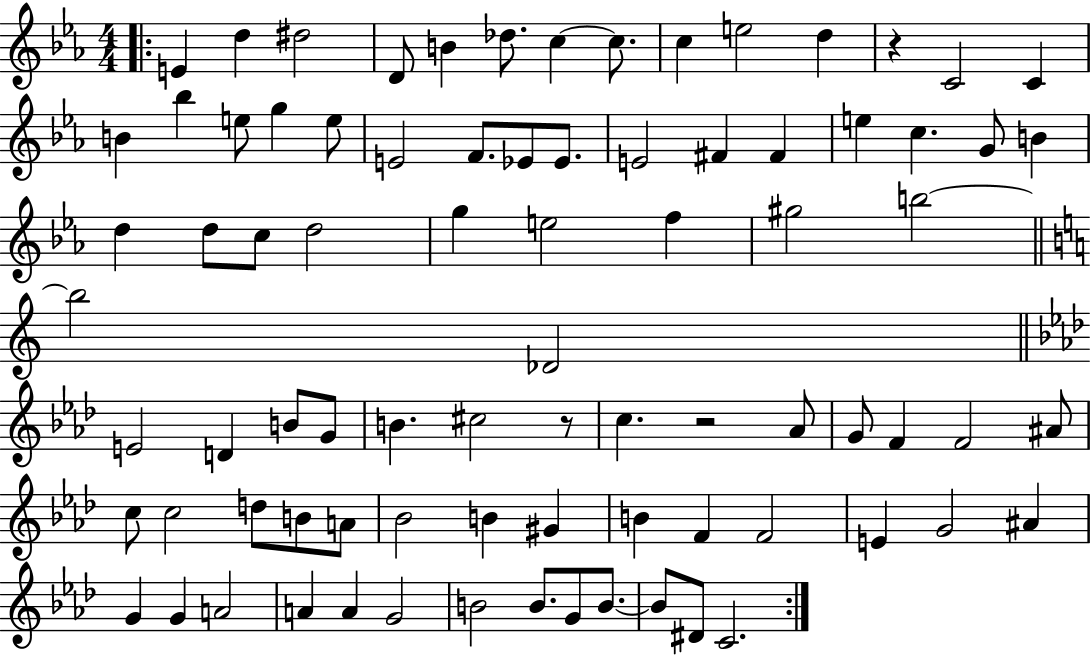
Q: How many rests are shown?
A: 3